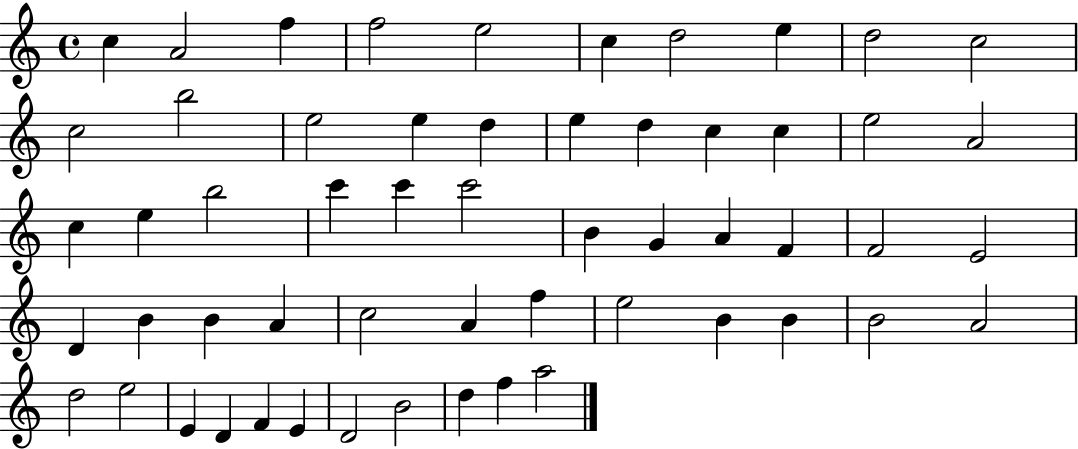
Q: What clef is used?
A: treble